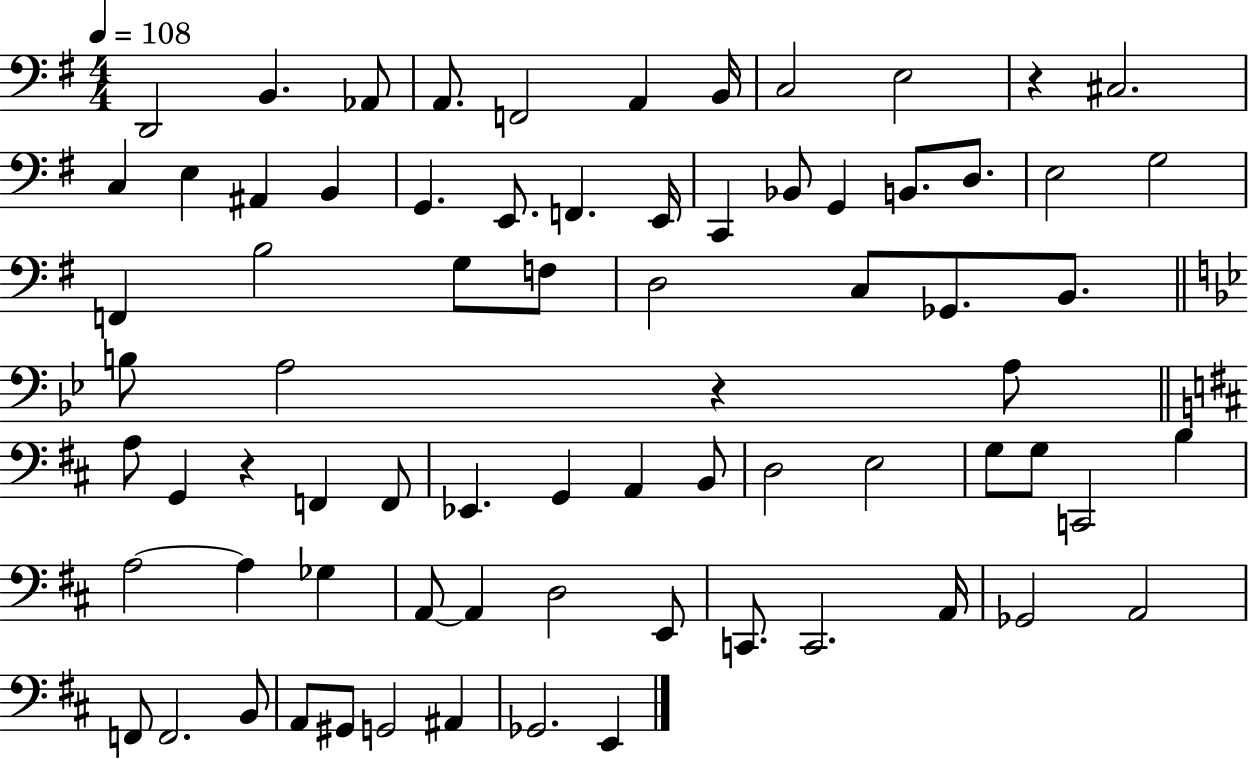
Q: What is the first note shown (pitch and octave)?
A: D2